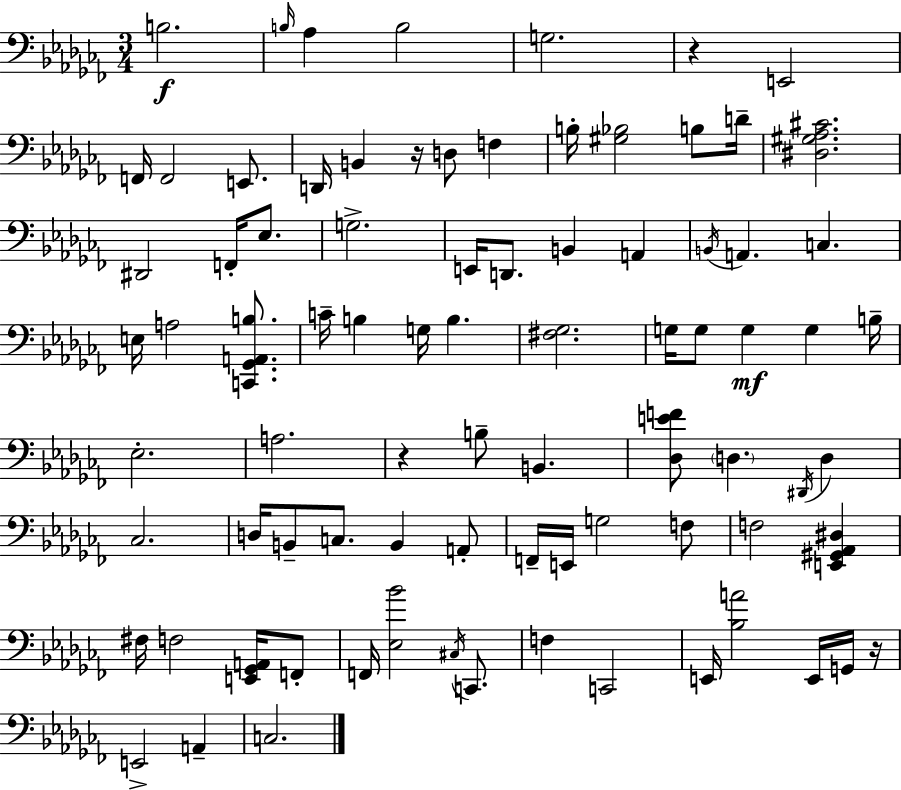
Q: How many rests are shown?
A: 4